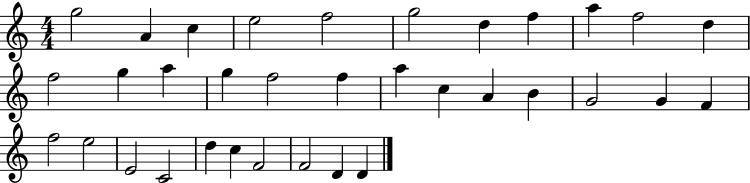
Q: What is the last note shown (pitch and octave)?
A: D4